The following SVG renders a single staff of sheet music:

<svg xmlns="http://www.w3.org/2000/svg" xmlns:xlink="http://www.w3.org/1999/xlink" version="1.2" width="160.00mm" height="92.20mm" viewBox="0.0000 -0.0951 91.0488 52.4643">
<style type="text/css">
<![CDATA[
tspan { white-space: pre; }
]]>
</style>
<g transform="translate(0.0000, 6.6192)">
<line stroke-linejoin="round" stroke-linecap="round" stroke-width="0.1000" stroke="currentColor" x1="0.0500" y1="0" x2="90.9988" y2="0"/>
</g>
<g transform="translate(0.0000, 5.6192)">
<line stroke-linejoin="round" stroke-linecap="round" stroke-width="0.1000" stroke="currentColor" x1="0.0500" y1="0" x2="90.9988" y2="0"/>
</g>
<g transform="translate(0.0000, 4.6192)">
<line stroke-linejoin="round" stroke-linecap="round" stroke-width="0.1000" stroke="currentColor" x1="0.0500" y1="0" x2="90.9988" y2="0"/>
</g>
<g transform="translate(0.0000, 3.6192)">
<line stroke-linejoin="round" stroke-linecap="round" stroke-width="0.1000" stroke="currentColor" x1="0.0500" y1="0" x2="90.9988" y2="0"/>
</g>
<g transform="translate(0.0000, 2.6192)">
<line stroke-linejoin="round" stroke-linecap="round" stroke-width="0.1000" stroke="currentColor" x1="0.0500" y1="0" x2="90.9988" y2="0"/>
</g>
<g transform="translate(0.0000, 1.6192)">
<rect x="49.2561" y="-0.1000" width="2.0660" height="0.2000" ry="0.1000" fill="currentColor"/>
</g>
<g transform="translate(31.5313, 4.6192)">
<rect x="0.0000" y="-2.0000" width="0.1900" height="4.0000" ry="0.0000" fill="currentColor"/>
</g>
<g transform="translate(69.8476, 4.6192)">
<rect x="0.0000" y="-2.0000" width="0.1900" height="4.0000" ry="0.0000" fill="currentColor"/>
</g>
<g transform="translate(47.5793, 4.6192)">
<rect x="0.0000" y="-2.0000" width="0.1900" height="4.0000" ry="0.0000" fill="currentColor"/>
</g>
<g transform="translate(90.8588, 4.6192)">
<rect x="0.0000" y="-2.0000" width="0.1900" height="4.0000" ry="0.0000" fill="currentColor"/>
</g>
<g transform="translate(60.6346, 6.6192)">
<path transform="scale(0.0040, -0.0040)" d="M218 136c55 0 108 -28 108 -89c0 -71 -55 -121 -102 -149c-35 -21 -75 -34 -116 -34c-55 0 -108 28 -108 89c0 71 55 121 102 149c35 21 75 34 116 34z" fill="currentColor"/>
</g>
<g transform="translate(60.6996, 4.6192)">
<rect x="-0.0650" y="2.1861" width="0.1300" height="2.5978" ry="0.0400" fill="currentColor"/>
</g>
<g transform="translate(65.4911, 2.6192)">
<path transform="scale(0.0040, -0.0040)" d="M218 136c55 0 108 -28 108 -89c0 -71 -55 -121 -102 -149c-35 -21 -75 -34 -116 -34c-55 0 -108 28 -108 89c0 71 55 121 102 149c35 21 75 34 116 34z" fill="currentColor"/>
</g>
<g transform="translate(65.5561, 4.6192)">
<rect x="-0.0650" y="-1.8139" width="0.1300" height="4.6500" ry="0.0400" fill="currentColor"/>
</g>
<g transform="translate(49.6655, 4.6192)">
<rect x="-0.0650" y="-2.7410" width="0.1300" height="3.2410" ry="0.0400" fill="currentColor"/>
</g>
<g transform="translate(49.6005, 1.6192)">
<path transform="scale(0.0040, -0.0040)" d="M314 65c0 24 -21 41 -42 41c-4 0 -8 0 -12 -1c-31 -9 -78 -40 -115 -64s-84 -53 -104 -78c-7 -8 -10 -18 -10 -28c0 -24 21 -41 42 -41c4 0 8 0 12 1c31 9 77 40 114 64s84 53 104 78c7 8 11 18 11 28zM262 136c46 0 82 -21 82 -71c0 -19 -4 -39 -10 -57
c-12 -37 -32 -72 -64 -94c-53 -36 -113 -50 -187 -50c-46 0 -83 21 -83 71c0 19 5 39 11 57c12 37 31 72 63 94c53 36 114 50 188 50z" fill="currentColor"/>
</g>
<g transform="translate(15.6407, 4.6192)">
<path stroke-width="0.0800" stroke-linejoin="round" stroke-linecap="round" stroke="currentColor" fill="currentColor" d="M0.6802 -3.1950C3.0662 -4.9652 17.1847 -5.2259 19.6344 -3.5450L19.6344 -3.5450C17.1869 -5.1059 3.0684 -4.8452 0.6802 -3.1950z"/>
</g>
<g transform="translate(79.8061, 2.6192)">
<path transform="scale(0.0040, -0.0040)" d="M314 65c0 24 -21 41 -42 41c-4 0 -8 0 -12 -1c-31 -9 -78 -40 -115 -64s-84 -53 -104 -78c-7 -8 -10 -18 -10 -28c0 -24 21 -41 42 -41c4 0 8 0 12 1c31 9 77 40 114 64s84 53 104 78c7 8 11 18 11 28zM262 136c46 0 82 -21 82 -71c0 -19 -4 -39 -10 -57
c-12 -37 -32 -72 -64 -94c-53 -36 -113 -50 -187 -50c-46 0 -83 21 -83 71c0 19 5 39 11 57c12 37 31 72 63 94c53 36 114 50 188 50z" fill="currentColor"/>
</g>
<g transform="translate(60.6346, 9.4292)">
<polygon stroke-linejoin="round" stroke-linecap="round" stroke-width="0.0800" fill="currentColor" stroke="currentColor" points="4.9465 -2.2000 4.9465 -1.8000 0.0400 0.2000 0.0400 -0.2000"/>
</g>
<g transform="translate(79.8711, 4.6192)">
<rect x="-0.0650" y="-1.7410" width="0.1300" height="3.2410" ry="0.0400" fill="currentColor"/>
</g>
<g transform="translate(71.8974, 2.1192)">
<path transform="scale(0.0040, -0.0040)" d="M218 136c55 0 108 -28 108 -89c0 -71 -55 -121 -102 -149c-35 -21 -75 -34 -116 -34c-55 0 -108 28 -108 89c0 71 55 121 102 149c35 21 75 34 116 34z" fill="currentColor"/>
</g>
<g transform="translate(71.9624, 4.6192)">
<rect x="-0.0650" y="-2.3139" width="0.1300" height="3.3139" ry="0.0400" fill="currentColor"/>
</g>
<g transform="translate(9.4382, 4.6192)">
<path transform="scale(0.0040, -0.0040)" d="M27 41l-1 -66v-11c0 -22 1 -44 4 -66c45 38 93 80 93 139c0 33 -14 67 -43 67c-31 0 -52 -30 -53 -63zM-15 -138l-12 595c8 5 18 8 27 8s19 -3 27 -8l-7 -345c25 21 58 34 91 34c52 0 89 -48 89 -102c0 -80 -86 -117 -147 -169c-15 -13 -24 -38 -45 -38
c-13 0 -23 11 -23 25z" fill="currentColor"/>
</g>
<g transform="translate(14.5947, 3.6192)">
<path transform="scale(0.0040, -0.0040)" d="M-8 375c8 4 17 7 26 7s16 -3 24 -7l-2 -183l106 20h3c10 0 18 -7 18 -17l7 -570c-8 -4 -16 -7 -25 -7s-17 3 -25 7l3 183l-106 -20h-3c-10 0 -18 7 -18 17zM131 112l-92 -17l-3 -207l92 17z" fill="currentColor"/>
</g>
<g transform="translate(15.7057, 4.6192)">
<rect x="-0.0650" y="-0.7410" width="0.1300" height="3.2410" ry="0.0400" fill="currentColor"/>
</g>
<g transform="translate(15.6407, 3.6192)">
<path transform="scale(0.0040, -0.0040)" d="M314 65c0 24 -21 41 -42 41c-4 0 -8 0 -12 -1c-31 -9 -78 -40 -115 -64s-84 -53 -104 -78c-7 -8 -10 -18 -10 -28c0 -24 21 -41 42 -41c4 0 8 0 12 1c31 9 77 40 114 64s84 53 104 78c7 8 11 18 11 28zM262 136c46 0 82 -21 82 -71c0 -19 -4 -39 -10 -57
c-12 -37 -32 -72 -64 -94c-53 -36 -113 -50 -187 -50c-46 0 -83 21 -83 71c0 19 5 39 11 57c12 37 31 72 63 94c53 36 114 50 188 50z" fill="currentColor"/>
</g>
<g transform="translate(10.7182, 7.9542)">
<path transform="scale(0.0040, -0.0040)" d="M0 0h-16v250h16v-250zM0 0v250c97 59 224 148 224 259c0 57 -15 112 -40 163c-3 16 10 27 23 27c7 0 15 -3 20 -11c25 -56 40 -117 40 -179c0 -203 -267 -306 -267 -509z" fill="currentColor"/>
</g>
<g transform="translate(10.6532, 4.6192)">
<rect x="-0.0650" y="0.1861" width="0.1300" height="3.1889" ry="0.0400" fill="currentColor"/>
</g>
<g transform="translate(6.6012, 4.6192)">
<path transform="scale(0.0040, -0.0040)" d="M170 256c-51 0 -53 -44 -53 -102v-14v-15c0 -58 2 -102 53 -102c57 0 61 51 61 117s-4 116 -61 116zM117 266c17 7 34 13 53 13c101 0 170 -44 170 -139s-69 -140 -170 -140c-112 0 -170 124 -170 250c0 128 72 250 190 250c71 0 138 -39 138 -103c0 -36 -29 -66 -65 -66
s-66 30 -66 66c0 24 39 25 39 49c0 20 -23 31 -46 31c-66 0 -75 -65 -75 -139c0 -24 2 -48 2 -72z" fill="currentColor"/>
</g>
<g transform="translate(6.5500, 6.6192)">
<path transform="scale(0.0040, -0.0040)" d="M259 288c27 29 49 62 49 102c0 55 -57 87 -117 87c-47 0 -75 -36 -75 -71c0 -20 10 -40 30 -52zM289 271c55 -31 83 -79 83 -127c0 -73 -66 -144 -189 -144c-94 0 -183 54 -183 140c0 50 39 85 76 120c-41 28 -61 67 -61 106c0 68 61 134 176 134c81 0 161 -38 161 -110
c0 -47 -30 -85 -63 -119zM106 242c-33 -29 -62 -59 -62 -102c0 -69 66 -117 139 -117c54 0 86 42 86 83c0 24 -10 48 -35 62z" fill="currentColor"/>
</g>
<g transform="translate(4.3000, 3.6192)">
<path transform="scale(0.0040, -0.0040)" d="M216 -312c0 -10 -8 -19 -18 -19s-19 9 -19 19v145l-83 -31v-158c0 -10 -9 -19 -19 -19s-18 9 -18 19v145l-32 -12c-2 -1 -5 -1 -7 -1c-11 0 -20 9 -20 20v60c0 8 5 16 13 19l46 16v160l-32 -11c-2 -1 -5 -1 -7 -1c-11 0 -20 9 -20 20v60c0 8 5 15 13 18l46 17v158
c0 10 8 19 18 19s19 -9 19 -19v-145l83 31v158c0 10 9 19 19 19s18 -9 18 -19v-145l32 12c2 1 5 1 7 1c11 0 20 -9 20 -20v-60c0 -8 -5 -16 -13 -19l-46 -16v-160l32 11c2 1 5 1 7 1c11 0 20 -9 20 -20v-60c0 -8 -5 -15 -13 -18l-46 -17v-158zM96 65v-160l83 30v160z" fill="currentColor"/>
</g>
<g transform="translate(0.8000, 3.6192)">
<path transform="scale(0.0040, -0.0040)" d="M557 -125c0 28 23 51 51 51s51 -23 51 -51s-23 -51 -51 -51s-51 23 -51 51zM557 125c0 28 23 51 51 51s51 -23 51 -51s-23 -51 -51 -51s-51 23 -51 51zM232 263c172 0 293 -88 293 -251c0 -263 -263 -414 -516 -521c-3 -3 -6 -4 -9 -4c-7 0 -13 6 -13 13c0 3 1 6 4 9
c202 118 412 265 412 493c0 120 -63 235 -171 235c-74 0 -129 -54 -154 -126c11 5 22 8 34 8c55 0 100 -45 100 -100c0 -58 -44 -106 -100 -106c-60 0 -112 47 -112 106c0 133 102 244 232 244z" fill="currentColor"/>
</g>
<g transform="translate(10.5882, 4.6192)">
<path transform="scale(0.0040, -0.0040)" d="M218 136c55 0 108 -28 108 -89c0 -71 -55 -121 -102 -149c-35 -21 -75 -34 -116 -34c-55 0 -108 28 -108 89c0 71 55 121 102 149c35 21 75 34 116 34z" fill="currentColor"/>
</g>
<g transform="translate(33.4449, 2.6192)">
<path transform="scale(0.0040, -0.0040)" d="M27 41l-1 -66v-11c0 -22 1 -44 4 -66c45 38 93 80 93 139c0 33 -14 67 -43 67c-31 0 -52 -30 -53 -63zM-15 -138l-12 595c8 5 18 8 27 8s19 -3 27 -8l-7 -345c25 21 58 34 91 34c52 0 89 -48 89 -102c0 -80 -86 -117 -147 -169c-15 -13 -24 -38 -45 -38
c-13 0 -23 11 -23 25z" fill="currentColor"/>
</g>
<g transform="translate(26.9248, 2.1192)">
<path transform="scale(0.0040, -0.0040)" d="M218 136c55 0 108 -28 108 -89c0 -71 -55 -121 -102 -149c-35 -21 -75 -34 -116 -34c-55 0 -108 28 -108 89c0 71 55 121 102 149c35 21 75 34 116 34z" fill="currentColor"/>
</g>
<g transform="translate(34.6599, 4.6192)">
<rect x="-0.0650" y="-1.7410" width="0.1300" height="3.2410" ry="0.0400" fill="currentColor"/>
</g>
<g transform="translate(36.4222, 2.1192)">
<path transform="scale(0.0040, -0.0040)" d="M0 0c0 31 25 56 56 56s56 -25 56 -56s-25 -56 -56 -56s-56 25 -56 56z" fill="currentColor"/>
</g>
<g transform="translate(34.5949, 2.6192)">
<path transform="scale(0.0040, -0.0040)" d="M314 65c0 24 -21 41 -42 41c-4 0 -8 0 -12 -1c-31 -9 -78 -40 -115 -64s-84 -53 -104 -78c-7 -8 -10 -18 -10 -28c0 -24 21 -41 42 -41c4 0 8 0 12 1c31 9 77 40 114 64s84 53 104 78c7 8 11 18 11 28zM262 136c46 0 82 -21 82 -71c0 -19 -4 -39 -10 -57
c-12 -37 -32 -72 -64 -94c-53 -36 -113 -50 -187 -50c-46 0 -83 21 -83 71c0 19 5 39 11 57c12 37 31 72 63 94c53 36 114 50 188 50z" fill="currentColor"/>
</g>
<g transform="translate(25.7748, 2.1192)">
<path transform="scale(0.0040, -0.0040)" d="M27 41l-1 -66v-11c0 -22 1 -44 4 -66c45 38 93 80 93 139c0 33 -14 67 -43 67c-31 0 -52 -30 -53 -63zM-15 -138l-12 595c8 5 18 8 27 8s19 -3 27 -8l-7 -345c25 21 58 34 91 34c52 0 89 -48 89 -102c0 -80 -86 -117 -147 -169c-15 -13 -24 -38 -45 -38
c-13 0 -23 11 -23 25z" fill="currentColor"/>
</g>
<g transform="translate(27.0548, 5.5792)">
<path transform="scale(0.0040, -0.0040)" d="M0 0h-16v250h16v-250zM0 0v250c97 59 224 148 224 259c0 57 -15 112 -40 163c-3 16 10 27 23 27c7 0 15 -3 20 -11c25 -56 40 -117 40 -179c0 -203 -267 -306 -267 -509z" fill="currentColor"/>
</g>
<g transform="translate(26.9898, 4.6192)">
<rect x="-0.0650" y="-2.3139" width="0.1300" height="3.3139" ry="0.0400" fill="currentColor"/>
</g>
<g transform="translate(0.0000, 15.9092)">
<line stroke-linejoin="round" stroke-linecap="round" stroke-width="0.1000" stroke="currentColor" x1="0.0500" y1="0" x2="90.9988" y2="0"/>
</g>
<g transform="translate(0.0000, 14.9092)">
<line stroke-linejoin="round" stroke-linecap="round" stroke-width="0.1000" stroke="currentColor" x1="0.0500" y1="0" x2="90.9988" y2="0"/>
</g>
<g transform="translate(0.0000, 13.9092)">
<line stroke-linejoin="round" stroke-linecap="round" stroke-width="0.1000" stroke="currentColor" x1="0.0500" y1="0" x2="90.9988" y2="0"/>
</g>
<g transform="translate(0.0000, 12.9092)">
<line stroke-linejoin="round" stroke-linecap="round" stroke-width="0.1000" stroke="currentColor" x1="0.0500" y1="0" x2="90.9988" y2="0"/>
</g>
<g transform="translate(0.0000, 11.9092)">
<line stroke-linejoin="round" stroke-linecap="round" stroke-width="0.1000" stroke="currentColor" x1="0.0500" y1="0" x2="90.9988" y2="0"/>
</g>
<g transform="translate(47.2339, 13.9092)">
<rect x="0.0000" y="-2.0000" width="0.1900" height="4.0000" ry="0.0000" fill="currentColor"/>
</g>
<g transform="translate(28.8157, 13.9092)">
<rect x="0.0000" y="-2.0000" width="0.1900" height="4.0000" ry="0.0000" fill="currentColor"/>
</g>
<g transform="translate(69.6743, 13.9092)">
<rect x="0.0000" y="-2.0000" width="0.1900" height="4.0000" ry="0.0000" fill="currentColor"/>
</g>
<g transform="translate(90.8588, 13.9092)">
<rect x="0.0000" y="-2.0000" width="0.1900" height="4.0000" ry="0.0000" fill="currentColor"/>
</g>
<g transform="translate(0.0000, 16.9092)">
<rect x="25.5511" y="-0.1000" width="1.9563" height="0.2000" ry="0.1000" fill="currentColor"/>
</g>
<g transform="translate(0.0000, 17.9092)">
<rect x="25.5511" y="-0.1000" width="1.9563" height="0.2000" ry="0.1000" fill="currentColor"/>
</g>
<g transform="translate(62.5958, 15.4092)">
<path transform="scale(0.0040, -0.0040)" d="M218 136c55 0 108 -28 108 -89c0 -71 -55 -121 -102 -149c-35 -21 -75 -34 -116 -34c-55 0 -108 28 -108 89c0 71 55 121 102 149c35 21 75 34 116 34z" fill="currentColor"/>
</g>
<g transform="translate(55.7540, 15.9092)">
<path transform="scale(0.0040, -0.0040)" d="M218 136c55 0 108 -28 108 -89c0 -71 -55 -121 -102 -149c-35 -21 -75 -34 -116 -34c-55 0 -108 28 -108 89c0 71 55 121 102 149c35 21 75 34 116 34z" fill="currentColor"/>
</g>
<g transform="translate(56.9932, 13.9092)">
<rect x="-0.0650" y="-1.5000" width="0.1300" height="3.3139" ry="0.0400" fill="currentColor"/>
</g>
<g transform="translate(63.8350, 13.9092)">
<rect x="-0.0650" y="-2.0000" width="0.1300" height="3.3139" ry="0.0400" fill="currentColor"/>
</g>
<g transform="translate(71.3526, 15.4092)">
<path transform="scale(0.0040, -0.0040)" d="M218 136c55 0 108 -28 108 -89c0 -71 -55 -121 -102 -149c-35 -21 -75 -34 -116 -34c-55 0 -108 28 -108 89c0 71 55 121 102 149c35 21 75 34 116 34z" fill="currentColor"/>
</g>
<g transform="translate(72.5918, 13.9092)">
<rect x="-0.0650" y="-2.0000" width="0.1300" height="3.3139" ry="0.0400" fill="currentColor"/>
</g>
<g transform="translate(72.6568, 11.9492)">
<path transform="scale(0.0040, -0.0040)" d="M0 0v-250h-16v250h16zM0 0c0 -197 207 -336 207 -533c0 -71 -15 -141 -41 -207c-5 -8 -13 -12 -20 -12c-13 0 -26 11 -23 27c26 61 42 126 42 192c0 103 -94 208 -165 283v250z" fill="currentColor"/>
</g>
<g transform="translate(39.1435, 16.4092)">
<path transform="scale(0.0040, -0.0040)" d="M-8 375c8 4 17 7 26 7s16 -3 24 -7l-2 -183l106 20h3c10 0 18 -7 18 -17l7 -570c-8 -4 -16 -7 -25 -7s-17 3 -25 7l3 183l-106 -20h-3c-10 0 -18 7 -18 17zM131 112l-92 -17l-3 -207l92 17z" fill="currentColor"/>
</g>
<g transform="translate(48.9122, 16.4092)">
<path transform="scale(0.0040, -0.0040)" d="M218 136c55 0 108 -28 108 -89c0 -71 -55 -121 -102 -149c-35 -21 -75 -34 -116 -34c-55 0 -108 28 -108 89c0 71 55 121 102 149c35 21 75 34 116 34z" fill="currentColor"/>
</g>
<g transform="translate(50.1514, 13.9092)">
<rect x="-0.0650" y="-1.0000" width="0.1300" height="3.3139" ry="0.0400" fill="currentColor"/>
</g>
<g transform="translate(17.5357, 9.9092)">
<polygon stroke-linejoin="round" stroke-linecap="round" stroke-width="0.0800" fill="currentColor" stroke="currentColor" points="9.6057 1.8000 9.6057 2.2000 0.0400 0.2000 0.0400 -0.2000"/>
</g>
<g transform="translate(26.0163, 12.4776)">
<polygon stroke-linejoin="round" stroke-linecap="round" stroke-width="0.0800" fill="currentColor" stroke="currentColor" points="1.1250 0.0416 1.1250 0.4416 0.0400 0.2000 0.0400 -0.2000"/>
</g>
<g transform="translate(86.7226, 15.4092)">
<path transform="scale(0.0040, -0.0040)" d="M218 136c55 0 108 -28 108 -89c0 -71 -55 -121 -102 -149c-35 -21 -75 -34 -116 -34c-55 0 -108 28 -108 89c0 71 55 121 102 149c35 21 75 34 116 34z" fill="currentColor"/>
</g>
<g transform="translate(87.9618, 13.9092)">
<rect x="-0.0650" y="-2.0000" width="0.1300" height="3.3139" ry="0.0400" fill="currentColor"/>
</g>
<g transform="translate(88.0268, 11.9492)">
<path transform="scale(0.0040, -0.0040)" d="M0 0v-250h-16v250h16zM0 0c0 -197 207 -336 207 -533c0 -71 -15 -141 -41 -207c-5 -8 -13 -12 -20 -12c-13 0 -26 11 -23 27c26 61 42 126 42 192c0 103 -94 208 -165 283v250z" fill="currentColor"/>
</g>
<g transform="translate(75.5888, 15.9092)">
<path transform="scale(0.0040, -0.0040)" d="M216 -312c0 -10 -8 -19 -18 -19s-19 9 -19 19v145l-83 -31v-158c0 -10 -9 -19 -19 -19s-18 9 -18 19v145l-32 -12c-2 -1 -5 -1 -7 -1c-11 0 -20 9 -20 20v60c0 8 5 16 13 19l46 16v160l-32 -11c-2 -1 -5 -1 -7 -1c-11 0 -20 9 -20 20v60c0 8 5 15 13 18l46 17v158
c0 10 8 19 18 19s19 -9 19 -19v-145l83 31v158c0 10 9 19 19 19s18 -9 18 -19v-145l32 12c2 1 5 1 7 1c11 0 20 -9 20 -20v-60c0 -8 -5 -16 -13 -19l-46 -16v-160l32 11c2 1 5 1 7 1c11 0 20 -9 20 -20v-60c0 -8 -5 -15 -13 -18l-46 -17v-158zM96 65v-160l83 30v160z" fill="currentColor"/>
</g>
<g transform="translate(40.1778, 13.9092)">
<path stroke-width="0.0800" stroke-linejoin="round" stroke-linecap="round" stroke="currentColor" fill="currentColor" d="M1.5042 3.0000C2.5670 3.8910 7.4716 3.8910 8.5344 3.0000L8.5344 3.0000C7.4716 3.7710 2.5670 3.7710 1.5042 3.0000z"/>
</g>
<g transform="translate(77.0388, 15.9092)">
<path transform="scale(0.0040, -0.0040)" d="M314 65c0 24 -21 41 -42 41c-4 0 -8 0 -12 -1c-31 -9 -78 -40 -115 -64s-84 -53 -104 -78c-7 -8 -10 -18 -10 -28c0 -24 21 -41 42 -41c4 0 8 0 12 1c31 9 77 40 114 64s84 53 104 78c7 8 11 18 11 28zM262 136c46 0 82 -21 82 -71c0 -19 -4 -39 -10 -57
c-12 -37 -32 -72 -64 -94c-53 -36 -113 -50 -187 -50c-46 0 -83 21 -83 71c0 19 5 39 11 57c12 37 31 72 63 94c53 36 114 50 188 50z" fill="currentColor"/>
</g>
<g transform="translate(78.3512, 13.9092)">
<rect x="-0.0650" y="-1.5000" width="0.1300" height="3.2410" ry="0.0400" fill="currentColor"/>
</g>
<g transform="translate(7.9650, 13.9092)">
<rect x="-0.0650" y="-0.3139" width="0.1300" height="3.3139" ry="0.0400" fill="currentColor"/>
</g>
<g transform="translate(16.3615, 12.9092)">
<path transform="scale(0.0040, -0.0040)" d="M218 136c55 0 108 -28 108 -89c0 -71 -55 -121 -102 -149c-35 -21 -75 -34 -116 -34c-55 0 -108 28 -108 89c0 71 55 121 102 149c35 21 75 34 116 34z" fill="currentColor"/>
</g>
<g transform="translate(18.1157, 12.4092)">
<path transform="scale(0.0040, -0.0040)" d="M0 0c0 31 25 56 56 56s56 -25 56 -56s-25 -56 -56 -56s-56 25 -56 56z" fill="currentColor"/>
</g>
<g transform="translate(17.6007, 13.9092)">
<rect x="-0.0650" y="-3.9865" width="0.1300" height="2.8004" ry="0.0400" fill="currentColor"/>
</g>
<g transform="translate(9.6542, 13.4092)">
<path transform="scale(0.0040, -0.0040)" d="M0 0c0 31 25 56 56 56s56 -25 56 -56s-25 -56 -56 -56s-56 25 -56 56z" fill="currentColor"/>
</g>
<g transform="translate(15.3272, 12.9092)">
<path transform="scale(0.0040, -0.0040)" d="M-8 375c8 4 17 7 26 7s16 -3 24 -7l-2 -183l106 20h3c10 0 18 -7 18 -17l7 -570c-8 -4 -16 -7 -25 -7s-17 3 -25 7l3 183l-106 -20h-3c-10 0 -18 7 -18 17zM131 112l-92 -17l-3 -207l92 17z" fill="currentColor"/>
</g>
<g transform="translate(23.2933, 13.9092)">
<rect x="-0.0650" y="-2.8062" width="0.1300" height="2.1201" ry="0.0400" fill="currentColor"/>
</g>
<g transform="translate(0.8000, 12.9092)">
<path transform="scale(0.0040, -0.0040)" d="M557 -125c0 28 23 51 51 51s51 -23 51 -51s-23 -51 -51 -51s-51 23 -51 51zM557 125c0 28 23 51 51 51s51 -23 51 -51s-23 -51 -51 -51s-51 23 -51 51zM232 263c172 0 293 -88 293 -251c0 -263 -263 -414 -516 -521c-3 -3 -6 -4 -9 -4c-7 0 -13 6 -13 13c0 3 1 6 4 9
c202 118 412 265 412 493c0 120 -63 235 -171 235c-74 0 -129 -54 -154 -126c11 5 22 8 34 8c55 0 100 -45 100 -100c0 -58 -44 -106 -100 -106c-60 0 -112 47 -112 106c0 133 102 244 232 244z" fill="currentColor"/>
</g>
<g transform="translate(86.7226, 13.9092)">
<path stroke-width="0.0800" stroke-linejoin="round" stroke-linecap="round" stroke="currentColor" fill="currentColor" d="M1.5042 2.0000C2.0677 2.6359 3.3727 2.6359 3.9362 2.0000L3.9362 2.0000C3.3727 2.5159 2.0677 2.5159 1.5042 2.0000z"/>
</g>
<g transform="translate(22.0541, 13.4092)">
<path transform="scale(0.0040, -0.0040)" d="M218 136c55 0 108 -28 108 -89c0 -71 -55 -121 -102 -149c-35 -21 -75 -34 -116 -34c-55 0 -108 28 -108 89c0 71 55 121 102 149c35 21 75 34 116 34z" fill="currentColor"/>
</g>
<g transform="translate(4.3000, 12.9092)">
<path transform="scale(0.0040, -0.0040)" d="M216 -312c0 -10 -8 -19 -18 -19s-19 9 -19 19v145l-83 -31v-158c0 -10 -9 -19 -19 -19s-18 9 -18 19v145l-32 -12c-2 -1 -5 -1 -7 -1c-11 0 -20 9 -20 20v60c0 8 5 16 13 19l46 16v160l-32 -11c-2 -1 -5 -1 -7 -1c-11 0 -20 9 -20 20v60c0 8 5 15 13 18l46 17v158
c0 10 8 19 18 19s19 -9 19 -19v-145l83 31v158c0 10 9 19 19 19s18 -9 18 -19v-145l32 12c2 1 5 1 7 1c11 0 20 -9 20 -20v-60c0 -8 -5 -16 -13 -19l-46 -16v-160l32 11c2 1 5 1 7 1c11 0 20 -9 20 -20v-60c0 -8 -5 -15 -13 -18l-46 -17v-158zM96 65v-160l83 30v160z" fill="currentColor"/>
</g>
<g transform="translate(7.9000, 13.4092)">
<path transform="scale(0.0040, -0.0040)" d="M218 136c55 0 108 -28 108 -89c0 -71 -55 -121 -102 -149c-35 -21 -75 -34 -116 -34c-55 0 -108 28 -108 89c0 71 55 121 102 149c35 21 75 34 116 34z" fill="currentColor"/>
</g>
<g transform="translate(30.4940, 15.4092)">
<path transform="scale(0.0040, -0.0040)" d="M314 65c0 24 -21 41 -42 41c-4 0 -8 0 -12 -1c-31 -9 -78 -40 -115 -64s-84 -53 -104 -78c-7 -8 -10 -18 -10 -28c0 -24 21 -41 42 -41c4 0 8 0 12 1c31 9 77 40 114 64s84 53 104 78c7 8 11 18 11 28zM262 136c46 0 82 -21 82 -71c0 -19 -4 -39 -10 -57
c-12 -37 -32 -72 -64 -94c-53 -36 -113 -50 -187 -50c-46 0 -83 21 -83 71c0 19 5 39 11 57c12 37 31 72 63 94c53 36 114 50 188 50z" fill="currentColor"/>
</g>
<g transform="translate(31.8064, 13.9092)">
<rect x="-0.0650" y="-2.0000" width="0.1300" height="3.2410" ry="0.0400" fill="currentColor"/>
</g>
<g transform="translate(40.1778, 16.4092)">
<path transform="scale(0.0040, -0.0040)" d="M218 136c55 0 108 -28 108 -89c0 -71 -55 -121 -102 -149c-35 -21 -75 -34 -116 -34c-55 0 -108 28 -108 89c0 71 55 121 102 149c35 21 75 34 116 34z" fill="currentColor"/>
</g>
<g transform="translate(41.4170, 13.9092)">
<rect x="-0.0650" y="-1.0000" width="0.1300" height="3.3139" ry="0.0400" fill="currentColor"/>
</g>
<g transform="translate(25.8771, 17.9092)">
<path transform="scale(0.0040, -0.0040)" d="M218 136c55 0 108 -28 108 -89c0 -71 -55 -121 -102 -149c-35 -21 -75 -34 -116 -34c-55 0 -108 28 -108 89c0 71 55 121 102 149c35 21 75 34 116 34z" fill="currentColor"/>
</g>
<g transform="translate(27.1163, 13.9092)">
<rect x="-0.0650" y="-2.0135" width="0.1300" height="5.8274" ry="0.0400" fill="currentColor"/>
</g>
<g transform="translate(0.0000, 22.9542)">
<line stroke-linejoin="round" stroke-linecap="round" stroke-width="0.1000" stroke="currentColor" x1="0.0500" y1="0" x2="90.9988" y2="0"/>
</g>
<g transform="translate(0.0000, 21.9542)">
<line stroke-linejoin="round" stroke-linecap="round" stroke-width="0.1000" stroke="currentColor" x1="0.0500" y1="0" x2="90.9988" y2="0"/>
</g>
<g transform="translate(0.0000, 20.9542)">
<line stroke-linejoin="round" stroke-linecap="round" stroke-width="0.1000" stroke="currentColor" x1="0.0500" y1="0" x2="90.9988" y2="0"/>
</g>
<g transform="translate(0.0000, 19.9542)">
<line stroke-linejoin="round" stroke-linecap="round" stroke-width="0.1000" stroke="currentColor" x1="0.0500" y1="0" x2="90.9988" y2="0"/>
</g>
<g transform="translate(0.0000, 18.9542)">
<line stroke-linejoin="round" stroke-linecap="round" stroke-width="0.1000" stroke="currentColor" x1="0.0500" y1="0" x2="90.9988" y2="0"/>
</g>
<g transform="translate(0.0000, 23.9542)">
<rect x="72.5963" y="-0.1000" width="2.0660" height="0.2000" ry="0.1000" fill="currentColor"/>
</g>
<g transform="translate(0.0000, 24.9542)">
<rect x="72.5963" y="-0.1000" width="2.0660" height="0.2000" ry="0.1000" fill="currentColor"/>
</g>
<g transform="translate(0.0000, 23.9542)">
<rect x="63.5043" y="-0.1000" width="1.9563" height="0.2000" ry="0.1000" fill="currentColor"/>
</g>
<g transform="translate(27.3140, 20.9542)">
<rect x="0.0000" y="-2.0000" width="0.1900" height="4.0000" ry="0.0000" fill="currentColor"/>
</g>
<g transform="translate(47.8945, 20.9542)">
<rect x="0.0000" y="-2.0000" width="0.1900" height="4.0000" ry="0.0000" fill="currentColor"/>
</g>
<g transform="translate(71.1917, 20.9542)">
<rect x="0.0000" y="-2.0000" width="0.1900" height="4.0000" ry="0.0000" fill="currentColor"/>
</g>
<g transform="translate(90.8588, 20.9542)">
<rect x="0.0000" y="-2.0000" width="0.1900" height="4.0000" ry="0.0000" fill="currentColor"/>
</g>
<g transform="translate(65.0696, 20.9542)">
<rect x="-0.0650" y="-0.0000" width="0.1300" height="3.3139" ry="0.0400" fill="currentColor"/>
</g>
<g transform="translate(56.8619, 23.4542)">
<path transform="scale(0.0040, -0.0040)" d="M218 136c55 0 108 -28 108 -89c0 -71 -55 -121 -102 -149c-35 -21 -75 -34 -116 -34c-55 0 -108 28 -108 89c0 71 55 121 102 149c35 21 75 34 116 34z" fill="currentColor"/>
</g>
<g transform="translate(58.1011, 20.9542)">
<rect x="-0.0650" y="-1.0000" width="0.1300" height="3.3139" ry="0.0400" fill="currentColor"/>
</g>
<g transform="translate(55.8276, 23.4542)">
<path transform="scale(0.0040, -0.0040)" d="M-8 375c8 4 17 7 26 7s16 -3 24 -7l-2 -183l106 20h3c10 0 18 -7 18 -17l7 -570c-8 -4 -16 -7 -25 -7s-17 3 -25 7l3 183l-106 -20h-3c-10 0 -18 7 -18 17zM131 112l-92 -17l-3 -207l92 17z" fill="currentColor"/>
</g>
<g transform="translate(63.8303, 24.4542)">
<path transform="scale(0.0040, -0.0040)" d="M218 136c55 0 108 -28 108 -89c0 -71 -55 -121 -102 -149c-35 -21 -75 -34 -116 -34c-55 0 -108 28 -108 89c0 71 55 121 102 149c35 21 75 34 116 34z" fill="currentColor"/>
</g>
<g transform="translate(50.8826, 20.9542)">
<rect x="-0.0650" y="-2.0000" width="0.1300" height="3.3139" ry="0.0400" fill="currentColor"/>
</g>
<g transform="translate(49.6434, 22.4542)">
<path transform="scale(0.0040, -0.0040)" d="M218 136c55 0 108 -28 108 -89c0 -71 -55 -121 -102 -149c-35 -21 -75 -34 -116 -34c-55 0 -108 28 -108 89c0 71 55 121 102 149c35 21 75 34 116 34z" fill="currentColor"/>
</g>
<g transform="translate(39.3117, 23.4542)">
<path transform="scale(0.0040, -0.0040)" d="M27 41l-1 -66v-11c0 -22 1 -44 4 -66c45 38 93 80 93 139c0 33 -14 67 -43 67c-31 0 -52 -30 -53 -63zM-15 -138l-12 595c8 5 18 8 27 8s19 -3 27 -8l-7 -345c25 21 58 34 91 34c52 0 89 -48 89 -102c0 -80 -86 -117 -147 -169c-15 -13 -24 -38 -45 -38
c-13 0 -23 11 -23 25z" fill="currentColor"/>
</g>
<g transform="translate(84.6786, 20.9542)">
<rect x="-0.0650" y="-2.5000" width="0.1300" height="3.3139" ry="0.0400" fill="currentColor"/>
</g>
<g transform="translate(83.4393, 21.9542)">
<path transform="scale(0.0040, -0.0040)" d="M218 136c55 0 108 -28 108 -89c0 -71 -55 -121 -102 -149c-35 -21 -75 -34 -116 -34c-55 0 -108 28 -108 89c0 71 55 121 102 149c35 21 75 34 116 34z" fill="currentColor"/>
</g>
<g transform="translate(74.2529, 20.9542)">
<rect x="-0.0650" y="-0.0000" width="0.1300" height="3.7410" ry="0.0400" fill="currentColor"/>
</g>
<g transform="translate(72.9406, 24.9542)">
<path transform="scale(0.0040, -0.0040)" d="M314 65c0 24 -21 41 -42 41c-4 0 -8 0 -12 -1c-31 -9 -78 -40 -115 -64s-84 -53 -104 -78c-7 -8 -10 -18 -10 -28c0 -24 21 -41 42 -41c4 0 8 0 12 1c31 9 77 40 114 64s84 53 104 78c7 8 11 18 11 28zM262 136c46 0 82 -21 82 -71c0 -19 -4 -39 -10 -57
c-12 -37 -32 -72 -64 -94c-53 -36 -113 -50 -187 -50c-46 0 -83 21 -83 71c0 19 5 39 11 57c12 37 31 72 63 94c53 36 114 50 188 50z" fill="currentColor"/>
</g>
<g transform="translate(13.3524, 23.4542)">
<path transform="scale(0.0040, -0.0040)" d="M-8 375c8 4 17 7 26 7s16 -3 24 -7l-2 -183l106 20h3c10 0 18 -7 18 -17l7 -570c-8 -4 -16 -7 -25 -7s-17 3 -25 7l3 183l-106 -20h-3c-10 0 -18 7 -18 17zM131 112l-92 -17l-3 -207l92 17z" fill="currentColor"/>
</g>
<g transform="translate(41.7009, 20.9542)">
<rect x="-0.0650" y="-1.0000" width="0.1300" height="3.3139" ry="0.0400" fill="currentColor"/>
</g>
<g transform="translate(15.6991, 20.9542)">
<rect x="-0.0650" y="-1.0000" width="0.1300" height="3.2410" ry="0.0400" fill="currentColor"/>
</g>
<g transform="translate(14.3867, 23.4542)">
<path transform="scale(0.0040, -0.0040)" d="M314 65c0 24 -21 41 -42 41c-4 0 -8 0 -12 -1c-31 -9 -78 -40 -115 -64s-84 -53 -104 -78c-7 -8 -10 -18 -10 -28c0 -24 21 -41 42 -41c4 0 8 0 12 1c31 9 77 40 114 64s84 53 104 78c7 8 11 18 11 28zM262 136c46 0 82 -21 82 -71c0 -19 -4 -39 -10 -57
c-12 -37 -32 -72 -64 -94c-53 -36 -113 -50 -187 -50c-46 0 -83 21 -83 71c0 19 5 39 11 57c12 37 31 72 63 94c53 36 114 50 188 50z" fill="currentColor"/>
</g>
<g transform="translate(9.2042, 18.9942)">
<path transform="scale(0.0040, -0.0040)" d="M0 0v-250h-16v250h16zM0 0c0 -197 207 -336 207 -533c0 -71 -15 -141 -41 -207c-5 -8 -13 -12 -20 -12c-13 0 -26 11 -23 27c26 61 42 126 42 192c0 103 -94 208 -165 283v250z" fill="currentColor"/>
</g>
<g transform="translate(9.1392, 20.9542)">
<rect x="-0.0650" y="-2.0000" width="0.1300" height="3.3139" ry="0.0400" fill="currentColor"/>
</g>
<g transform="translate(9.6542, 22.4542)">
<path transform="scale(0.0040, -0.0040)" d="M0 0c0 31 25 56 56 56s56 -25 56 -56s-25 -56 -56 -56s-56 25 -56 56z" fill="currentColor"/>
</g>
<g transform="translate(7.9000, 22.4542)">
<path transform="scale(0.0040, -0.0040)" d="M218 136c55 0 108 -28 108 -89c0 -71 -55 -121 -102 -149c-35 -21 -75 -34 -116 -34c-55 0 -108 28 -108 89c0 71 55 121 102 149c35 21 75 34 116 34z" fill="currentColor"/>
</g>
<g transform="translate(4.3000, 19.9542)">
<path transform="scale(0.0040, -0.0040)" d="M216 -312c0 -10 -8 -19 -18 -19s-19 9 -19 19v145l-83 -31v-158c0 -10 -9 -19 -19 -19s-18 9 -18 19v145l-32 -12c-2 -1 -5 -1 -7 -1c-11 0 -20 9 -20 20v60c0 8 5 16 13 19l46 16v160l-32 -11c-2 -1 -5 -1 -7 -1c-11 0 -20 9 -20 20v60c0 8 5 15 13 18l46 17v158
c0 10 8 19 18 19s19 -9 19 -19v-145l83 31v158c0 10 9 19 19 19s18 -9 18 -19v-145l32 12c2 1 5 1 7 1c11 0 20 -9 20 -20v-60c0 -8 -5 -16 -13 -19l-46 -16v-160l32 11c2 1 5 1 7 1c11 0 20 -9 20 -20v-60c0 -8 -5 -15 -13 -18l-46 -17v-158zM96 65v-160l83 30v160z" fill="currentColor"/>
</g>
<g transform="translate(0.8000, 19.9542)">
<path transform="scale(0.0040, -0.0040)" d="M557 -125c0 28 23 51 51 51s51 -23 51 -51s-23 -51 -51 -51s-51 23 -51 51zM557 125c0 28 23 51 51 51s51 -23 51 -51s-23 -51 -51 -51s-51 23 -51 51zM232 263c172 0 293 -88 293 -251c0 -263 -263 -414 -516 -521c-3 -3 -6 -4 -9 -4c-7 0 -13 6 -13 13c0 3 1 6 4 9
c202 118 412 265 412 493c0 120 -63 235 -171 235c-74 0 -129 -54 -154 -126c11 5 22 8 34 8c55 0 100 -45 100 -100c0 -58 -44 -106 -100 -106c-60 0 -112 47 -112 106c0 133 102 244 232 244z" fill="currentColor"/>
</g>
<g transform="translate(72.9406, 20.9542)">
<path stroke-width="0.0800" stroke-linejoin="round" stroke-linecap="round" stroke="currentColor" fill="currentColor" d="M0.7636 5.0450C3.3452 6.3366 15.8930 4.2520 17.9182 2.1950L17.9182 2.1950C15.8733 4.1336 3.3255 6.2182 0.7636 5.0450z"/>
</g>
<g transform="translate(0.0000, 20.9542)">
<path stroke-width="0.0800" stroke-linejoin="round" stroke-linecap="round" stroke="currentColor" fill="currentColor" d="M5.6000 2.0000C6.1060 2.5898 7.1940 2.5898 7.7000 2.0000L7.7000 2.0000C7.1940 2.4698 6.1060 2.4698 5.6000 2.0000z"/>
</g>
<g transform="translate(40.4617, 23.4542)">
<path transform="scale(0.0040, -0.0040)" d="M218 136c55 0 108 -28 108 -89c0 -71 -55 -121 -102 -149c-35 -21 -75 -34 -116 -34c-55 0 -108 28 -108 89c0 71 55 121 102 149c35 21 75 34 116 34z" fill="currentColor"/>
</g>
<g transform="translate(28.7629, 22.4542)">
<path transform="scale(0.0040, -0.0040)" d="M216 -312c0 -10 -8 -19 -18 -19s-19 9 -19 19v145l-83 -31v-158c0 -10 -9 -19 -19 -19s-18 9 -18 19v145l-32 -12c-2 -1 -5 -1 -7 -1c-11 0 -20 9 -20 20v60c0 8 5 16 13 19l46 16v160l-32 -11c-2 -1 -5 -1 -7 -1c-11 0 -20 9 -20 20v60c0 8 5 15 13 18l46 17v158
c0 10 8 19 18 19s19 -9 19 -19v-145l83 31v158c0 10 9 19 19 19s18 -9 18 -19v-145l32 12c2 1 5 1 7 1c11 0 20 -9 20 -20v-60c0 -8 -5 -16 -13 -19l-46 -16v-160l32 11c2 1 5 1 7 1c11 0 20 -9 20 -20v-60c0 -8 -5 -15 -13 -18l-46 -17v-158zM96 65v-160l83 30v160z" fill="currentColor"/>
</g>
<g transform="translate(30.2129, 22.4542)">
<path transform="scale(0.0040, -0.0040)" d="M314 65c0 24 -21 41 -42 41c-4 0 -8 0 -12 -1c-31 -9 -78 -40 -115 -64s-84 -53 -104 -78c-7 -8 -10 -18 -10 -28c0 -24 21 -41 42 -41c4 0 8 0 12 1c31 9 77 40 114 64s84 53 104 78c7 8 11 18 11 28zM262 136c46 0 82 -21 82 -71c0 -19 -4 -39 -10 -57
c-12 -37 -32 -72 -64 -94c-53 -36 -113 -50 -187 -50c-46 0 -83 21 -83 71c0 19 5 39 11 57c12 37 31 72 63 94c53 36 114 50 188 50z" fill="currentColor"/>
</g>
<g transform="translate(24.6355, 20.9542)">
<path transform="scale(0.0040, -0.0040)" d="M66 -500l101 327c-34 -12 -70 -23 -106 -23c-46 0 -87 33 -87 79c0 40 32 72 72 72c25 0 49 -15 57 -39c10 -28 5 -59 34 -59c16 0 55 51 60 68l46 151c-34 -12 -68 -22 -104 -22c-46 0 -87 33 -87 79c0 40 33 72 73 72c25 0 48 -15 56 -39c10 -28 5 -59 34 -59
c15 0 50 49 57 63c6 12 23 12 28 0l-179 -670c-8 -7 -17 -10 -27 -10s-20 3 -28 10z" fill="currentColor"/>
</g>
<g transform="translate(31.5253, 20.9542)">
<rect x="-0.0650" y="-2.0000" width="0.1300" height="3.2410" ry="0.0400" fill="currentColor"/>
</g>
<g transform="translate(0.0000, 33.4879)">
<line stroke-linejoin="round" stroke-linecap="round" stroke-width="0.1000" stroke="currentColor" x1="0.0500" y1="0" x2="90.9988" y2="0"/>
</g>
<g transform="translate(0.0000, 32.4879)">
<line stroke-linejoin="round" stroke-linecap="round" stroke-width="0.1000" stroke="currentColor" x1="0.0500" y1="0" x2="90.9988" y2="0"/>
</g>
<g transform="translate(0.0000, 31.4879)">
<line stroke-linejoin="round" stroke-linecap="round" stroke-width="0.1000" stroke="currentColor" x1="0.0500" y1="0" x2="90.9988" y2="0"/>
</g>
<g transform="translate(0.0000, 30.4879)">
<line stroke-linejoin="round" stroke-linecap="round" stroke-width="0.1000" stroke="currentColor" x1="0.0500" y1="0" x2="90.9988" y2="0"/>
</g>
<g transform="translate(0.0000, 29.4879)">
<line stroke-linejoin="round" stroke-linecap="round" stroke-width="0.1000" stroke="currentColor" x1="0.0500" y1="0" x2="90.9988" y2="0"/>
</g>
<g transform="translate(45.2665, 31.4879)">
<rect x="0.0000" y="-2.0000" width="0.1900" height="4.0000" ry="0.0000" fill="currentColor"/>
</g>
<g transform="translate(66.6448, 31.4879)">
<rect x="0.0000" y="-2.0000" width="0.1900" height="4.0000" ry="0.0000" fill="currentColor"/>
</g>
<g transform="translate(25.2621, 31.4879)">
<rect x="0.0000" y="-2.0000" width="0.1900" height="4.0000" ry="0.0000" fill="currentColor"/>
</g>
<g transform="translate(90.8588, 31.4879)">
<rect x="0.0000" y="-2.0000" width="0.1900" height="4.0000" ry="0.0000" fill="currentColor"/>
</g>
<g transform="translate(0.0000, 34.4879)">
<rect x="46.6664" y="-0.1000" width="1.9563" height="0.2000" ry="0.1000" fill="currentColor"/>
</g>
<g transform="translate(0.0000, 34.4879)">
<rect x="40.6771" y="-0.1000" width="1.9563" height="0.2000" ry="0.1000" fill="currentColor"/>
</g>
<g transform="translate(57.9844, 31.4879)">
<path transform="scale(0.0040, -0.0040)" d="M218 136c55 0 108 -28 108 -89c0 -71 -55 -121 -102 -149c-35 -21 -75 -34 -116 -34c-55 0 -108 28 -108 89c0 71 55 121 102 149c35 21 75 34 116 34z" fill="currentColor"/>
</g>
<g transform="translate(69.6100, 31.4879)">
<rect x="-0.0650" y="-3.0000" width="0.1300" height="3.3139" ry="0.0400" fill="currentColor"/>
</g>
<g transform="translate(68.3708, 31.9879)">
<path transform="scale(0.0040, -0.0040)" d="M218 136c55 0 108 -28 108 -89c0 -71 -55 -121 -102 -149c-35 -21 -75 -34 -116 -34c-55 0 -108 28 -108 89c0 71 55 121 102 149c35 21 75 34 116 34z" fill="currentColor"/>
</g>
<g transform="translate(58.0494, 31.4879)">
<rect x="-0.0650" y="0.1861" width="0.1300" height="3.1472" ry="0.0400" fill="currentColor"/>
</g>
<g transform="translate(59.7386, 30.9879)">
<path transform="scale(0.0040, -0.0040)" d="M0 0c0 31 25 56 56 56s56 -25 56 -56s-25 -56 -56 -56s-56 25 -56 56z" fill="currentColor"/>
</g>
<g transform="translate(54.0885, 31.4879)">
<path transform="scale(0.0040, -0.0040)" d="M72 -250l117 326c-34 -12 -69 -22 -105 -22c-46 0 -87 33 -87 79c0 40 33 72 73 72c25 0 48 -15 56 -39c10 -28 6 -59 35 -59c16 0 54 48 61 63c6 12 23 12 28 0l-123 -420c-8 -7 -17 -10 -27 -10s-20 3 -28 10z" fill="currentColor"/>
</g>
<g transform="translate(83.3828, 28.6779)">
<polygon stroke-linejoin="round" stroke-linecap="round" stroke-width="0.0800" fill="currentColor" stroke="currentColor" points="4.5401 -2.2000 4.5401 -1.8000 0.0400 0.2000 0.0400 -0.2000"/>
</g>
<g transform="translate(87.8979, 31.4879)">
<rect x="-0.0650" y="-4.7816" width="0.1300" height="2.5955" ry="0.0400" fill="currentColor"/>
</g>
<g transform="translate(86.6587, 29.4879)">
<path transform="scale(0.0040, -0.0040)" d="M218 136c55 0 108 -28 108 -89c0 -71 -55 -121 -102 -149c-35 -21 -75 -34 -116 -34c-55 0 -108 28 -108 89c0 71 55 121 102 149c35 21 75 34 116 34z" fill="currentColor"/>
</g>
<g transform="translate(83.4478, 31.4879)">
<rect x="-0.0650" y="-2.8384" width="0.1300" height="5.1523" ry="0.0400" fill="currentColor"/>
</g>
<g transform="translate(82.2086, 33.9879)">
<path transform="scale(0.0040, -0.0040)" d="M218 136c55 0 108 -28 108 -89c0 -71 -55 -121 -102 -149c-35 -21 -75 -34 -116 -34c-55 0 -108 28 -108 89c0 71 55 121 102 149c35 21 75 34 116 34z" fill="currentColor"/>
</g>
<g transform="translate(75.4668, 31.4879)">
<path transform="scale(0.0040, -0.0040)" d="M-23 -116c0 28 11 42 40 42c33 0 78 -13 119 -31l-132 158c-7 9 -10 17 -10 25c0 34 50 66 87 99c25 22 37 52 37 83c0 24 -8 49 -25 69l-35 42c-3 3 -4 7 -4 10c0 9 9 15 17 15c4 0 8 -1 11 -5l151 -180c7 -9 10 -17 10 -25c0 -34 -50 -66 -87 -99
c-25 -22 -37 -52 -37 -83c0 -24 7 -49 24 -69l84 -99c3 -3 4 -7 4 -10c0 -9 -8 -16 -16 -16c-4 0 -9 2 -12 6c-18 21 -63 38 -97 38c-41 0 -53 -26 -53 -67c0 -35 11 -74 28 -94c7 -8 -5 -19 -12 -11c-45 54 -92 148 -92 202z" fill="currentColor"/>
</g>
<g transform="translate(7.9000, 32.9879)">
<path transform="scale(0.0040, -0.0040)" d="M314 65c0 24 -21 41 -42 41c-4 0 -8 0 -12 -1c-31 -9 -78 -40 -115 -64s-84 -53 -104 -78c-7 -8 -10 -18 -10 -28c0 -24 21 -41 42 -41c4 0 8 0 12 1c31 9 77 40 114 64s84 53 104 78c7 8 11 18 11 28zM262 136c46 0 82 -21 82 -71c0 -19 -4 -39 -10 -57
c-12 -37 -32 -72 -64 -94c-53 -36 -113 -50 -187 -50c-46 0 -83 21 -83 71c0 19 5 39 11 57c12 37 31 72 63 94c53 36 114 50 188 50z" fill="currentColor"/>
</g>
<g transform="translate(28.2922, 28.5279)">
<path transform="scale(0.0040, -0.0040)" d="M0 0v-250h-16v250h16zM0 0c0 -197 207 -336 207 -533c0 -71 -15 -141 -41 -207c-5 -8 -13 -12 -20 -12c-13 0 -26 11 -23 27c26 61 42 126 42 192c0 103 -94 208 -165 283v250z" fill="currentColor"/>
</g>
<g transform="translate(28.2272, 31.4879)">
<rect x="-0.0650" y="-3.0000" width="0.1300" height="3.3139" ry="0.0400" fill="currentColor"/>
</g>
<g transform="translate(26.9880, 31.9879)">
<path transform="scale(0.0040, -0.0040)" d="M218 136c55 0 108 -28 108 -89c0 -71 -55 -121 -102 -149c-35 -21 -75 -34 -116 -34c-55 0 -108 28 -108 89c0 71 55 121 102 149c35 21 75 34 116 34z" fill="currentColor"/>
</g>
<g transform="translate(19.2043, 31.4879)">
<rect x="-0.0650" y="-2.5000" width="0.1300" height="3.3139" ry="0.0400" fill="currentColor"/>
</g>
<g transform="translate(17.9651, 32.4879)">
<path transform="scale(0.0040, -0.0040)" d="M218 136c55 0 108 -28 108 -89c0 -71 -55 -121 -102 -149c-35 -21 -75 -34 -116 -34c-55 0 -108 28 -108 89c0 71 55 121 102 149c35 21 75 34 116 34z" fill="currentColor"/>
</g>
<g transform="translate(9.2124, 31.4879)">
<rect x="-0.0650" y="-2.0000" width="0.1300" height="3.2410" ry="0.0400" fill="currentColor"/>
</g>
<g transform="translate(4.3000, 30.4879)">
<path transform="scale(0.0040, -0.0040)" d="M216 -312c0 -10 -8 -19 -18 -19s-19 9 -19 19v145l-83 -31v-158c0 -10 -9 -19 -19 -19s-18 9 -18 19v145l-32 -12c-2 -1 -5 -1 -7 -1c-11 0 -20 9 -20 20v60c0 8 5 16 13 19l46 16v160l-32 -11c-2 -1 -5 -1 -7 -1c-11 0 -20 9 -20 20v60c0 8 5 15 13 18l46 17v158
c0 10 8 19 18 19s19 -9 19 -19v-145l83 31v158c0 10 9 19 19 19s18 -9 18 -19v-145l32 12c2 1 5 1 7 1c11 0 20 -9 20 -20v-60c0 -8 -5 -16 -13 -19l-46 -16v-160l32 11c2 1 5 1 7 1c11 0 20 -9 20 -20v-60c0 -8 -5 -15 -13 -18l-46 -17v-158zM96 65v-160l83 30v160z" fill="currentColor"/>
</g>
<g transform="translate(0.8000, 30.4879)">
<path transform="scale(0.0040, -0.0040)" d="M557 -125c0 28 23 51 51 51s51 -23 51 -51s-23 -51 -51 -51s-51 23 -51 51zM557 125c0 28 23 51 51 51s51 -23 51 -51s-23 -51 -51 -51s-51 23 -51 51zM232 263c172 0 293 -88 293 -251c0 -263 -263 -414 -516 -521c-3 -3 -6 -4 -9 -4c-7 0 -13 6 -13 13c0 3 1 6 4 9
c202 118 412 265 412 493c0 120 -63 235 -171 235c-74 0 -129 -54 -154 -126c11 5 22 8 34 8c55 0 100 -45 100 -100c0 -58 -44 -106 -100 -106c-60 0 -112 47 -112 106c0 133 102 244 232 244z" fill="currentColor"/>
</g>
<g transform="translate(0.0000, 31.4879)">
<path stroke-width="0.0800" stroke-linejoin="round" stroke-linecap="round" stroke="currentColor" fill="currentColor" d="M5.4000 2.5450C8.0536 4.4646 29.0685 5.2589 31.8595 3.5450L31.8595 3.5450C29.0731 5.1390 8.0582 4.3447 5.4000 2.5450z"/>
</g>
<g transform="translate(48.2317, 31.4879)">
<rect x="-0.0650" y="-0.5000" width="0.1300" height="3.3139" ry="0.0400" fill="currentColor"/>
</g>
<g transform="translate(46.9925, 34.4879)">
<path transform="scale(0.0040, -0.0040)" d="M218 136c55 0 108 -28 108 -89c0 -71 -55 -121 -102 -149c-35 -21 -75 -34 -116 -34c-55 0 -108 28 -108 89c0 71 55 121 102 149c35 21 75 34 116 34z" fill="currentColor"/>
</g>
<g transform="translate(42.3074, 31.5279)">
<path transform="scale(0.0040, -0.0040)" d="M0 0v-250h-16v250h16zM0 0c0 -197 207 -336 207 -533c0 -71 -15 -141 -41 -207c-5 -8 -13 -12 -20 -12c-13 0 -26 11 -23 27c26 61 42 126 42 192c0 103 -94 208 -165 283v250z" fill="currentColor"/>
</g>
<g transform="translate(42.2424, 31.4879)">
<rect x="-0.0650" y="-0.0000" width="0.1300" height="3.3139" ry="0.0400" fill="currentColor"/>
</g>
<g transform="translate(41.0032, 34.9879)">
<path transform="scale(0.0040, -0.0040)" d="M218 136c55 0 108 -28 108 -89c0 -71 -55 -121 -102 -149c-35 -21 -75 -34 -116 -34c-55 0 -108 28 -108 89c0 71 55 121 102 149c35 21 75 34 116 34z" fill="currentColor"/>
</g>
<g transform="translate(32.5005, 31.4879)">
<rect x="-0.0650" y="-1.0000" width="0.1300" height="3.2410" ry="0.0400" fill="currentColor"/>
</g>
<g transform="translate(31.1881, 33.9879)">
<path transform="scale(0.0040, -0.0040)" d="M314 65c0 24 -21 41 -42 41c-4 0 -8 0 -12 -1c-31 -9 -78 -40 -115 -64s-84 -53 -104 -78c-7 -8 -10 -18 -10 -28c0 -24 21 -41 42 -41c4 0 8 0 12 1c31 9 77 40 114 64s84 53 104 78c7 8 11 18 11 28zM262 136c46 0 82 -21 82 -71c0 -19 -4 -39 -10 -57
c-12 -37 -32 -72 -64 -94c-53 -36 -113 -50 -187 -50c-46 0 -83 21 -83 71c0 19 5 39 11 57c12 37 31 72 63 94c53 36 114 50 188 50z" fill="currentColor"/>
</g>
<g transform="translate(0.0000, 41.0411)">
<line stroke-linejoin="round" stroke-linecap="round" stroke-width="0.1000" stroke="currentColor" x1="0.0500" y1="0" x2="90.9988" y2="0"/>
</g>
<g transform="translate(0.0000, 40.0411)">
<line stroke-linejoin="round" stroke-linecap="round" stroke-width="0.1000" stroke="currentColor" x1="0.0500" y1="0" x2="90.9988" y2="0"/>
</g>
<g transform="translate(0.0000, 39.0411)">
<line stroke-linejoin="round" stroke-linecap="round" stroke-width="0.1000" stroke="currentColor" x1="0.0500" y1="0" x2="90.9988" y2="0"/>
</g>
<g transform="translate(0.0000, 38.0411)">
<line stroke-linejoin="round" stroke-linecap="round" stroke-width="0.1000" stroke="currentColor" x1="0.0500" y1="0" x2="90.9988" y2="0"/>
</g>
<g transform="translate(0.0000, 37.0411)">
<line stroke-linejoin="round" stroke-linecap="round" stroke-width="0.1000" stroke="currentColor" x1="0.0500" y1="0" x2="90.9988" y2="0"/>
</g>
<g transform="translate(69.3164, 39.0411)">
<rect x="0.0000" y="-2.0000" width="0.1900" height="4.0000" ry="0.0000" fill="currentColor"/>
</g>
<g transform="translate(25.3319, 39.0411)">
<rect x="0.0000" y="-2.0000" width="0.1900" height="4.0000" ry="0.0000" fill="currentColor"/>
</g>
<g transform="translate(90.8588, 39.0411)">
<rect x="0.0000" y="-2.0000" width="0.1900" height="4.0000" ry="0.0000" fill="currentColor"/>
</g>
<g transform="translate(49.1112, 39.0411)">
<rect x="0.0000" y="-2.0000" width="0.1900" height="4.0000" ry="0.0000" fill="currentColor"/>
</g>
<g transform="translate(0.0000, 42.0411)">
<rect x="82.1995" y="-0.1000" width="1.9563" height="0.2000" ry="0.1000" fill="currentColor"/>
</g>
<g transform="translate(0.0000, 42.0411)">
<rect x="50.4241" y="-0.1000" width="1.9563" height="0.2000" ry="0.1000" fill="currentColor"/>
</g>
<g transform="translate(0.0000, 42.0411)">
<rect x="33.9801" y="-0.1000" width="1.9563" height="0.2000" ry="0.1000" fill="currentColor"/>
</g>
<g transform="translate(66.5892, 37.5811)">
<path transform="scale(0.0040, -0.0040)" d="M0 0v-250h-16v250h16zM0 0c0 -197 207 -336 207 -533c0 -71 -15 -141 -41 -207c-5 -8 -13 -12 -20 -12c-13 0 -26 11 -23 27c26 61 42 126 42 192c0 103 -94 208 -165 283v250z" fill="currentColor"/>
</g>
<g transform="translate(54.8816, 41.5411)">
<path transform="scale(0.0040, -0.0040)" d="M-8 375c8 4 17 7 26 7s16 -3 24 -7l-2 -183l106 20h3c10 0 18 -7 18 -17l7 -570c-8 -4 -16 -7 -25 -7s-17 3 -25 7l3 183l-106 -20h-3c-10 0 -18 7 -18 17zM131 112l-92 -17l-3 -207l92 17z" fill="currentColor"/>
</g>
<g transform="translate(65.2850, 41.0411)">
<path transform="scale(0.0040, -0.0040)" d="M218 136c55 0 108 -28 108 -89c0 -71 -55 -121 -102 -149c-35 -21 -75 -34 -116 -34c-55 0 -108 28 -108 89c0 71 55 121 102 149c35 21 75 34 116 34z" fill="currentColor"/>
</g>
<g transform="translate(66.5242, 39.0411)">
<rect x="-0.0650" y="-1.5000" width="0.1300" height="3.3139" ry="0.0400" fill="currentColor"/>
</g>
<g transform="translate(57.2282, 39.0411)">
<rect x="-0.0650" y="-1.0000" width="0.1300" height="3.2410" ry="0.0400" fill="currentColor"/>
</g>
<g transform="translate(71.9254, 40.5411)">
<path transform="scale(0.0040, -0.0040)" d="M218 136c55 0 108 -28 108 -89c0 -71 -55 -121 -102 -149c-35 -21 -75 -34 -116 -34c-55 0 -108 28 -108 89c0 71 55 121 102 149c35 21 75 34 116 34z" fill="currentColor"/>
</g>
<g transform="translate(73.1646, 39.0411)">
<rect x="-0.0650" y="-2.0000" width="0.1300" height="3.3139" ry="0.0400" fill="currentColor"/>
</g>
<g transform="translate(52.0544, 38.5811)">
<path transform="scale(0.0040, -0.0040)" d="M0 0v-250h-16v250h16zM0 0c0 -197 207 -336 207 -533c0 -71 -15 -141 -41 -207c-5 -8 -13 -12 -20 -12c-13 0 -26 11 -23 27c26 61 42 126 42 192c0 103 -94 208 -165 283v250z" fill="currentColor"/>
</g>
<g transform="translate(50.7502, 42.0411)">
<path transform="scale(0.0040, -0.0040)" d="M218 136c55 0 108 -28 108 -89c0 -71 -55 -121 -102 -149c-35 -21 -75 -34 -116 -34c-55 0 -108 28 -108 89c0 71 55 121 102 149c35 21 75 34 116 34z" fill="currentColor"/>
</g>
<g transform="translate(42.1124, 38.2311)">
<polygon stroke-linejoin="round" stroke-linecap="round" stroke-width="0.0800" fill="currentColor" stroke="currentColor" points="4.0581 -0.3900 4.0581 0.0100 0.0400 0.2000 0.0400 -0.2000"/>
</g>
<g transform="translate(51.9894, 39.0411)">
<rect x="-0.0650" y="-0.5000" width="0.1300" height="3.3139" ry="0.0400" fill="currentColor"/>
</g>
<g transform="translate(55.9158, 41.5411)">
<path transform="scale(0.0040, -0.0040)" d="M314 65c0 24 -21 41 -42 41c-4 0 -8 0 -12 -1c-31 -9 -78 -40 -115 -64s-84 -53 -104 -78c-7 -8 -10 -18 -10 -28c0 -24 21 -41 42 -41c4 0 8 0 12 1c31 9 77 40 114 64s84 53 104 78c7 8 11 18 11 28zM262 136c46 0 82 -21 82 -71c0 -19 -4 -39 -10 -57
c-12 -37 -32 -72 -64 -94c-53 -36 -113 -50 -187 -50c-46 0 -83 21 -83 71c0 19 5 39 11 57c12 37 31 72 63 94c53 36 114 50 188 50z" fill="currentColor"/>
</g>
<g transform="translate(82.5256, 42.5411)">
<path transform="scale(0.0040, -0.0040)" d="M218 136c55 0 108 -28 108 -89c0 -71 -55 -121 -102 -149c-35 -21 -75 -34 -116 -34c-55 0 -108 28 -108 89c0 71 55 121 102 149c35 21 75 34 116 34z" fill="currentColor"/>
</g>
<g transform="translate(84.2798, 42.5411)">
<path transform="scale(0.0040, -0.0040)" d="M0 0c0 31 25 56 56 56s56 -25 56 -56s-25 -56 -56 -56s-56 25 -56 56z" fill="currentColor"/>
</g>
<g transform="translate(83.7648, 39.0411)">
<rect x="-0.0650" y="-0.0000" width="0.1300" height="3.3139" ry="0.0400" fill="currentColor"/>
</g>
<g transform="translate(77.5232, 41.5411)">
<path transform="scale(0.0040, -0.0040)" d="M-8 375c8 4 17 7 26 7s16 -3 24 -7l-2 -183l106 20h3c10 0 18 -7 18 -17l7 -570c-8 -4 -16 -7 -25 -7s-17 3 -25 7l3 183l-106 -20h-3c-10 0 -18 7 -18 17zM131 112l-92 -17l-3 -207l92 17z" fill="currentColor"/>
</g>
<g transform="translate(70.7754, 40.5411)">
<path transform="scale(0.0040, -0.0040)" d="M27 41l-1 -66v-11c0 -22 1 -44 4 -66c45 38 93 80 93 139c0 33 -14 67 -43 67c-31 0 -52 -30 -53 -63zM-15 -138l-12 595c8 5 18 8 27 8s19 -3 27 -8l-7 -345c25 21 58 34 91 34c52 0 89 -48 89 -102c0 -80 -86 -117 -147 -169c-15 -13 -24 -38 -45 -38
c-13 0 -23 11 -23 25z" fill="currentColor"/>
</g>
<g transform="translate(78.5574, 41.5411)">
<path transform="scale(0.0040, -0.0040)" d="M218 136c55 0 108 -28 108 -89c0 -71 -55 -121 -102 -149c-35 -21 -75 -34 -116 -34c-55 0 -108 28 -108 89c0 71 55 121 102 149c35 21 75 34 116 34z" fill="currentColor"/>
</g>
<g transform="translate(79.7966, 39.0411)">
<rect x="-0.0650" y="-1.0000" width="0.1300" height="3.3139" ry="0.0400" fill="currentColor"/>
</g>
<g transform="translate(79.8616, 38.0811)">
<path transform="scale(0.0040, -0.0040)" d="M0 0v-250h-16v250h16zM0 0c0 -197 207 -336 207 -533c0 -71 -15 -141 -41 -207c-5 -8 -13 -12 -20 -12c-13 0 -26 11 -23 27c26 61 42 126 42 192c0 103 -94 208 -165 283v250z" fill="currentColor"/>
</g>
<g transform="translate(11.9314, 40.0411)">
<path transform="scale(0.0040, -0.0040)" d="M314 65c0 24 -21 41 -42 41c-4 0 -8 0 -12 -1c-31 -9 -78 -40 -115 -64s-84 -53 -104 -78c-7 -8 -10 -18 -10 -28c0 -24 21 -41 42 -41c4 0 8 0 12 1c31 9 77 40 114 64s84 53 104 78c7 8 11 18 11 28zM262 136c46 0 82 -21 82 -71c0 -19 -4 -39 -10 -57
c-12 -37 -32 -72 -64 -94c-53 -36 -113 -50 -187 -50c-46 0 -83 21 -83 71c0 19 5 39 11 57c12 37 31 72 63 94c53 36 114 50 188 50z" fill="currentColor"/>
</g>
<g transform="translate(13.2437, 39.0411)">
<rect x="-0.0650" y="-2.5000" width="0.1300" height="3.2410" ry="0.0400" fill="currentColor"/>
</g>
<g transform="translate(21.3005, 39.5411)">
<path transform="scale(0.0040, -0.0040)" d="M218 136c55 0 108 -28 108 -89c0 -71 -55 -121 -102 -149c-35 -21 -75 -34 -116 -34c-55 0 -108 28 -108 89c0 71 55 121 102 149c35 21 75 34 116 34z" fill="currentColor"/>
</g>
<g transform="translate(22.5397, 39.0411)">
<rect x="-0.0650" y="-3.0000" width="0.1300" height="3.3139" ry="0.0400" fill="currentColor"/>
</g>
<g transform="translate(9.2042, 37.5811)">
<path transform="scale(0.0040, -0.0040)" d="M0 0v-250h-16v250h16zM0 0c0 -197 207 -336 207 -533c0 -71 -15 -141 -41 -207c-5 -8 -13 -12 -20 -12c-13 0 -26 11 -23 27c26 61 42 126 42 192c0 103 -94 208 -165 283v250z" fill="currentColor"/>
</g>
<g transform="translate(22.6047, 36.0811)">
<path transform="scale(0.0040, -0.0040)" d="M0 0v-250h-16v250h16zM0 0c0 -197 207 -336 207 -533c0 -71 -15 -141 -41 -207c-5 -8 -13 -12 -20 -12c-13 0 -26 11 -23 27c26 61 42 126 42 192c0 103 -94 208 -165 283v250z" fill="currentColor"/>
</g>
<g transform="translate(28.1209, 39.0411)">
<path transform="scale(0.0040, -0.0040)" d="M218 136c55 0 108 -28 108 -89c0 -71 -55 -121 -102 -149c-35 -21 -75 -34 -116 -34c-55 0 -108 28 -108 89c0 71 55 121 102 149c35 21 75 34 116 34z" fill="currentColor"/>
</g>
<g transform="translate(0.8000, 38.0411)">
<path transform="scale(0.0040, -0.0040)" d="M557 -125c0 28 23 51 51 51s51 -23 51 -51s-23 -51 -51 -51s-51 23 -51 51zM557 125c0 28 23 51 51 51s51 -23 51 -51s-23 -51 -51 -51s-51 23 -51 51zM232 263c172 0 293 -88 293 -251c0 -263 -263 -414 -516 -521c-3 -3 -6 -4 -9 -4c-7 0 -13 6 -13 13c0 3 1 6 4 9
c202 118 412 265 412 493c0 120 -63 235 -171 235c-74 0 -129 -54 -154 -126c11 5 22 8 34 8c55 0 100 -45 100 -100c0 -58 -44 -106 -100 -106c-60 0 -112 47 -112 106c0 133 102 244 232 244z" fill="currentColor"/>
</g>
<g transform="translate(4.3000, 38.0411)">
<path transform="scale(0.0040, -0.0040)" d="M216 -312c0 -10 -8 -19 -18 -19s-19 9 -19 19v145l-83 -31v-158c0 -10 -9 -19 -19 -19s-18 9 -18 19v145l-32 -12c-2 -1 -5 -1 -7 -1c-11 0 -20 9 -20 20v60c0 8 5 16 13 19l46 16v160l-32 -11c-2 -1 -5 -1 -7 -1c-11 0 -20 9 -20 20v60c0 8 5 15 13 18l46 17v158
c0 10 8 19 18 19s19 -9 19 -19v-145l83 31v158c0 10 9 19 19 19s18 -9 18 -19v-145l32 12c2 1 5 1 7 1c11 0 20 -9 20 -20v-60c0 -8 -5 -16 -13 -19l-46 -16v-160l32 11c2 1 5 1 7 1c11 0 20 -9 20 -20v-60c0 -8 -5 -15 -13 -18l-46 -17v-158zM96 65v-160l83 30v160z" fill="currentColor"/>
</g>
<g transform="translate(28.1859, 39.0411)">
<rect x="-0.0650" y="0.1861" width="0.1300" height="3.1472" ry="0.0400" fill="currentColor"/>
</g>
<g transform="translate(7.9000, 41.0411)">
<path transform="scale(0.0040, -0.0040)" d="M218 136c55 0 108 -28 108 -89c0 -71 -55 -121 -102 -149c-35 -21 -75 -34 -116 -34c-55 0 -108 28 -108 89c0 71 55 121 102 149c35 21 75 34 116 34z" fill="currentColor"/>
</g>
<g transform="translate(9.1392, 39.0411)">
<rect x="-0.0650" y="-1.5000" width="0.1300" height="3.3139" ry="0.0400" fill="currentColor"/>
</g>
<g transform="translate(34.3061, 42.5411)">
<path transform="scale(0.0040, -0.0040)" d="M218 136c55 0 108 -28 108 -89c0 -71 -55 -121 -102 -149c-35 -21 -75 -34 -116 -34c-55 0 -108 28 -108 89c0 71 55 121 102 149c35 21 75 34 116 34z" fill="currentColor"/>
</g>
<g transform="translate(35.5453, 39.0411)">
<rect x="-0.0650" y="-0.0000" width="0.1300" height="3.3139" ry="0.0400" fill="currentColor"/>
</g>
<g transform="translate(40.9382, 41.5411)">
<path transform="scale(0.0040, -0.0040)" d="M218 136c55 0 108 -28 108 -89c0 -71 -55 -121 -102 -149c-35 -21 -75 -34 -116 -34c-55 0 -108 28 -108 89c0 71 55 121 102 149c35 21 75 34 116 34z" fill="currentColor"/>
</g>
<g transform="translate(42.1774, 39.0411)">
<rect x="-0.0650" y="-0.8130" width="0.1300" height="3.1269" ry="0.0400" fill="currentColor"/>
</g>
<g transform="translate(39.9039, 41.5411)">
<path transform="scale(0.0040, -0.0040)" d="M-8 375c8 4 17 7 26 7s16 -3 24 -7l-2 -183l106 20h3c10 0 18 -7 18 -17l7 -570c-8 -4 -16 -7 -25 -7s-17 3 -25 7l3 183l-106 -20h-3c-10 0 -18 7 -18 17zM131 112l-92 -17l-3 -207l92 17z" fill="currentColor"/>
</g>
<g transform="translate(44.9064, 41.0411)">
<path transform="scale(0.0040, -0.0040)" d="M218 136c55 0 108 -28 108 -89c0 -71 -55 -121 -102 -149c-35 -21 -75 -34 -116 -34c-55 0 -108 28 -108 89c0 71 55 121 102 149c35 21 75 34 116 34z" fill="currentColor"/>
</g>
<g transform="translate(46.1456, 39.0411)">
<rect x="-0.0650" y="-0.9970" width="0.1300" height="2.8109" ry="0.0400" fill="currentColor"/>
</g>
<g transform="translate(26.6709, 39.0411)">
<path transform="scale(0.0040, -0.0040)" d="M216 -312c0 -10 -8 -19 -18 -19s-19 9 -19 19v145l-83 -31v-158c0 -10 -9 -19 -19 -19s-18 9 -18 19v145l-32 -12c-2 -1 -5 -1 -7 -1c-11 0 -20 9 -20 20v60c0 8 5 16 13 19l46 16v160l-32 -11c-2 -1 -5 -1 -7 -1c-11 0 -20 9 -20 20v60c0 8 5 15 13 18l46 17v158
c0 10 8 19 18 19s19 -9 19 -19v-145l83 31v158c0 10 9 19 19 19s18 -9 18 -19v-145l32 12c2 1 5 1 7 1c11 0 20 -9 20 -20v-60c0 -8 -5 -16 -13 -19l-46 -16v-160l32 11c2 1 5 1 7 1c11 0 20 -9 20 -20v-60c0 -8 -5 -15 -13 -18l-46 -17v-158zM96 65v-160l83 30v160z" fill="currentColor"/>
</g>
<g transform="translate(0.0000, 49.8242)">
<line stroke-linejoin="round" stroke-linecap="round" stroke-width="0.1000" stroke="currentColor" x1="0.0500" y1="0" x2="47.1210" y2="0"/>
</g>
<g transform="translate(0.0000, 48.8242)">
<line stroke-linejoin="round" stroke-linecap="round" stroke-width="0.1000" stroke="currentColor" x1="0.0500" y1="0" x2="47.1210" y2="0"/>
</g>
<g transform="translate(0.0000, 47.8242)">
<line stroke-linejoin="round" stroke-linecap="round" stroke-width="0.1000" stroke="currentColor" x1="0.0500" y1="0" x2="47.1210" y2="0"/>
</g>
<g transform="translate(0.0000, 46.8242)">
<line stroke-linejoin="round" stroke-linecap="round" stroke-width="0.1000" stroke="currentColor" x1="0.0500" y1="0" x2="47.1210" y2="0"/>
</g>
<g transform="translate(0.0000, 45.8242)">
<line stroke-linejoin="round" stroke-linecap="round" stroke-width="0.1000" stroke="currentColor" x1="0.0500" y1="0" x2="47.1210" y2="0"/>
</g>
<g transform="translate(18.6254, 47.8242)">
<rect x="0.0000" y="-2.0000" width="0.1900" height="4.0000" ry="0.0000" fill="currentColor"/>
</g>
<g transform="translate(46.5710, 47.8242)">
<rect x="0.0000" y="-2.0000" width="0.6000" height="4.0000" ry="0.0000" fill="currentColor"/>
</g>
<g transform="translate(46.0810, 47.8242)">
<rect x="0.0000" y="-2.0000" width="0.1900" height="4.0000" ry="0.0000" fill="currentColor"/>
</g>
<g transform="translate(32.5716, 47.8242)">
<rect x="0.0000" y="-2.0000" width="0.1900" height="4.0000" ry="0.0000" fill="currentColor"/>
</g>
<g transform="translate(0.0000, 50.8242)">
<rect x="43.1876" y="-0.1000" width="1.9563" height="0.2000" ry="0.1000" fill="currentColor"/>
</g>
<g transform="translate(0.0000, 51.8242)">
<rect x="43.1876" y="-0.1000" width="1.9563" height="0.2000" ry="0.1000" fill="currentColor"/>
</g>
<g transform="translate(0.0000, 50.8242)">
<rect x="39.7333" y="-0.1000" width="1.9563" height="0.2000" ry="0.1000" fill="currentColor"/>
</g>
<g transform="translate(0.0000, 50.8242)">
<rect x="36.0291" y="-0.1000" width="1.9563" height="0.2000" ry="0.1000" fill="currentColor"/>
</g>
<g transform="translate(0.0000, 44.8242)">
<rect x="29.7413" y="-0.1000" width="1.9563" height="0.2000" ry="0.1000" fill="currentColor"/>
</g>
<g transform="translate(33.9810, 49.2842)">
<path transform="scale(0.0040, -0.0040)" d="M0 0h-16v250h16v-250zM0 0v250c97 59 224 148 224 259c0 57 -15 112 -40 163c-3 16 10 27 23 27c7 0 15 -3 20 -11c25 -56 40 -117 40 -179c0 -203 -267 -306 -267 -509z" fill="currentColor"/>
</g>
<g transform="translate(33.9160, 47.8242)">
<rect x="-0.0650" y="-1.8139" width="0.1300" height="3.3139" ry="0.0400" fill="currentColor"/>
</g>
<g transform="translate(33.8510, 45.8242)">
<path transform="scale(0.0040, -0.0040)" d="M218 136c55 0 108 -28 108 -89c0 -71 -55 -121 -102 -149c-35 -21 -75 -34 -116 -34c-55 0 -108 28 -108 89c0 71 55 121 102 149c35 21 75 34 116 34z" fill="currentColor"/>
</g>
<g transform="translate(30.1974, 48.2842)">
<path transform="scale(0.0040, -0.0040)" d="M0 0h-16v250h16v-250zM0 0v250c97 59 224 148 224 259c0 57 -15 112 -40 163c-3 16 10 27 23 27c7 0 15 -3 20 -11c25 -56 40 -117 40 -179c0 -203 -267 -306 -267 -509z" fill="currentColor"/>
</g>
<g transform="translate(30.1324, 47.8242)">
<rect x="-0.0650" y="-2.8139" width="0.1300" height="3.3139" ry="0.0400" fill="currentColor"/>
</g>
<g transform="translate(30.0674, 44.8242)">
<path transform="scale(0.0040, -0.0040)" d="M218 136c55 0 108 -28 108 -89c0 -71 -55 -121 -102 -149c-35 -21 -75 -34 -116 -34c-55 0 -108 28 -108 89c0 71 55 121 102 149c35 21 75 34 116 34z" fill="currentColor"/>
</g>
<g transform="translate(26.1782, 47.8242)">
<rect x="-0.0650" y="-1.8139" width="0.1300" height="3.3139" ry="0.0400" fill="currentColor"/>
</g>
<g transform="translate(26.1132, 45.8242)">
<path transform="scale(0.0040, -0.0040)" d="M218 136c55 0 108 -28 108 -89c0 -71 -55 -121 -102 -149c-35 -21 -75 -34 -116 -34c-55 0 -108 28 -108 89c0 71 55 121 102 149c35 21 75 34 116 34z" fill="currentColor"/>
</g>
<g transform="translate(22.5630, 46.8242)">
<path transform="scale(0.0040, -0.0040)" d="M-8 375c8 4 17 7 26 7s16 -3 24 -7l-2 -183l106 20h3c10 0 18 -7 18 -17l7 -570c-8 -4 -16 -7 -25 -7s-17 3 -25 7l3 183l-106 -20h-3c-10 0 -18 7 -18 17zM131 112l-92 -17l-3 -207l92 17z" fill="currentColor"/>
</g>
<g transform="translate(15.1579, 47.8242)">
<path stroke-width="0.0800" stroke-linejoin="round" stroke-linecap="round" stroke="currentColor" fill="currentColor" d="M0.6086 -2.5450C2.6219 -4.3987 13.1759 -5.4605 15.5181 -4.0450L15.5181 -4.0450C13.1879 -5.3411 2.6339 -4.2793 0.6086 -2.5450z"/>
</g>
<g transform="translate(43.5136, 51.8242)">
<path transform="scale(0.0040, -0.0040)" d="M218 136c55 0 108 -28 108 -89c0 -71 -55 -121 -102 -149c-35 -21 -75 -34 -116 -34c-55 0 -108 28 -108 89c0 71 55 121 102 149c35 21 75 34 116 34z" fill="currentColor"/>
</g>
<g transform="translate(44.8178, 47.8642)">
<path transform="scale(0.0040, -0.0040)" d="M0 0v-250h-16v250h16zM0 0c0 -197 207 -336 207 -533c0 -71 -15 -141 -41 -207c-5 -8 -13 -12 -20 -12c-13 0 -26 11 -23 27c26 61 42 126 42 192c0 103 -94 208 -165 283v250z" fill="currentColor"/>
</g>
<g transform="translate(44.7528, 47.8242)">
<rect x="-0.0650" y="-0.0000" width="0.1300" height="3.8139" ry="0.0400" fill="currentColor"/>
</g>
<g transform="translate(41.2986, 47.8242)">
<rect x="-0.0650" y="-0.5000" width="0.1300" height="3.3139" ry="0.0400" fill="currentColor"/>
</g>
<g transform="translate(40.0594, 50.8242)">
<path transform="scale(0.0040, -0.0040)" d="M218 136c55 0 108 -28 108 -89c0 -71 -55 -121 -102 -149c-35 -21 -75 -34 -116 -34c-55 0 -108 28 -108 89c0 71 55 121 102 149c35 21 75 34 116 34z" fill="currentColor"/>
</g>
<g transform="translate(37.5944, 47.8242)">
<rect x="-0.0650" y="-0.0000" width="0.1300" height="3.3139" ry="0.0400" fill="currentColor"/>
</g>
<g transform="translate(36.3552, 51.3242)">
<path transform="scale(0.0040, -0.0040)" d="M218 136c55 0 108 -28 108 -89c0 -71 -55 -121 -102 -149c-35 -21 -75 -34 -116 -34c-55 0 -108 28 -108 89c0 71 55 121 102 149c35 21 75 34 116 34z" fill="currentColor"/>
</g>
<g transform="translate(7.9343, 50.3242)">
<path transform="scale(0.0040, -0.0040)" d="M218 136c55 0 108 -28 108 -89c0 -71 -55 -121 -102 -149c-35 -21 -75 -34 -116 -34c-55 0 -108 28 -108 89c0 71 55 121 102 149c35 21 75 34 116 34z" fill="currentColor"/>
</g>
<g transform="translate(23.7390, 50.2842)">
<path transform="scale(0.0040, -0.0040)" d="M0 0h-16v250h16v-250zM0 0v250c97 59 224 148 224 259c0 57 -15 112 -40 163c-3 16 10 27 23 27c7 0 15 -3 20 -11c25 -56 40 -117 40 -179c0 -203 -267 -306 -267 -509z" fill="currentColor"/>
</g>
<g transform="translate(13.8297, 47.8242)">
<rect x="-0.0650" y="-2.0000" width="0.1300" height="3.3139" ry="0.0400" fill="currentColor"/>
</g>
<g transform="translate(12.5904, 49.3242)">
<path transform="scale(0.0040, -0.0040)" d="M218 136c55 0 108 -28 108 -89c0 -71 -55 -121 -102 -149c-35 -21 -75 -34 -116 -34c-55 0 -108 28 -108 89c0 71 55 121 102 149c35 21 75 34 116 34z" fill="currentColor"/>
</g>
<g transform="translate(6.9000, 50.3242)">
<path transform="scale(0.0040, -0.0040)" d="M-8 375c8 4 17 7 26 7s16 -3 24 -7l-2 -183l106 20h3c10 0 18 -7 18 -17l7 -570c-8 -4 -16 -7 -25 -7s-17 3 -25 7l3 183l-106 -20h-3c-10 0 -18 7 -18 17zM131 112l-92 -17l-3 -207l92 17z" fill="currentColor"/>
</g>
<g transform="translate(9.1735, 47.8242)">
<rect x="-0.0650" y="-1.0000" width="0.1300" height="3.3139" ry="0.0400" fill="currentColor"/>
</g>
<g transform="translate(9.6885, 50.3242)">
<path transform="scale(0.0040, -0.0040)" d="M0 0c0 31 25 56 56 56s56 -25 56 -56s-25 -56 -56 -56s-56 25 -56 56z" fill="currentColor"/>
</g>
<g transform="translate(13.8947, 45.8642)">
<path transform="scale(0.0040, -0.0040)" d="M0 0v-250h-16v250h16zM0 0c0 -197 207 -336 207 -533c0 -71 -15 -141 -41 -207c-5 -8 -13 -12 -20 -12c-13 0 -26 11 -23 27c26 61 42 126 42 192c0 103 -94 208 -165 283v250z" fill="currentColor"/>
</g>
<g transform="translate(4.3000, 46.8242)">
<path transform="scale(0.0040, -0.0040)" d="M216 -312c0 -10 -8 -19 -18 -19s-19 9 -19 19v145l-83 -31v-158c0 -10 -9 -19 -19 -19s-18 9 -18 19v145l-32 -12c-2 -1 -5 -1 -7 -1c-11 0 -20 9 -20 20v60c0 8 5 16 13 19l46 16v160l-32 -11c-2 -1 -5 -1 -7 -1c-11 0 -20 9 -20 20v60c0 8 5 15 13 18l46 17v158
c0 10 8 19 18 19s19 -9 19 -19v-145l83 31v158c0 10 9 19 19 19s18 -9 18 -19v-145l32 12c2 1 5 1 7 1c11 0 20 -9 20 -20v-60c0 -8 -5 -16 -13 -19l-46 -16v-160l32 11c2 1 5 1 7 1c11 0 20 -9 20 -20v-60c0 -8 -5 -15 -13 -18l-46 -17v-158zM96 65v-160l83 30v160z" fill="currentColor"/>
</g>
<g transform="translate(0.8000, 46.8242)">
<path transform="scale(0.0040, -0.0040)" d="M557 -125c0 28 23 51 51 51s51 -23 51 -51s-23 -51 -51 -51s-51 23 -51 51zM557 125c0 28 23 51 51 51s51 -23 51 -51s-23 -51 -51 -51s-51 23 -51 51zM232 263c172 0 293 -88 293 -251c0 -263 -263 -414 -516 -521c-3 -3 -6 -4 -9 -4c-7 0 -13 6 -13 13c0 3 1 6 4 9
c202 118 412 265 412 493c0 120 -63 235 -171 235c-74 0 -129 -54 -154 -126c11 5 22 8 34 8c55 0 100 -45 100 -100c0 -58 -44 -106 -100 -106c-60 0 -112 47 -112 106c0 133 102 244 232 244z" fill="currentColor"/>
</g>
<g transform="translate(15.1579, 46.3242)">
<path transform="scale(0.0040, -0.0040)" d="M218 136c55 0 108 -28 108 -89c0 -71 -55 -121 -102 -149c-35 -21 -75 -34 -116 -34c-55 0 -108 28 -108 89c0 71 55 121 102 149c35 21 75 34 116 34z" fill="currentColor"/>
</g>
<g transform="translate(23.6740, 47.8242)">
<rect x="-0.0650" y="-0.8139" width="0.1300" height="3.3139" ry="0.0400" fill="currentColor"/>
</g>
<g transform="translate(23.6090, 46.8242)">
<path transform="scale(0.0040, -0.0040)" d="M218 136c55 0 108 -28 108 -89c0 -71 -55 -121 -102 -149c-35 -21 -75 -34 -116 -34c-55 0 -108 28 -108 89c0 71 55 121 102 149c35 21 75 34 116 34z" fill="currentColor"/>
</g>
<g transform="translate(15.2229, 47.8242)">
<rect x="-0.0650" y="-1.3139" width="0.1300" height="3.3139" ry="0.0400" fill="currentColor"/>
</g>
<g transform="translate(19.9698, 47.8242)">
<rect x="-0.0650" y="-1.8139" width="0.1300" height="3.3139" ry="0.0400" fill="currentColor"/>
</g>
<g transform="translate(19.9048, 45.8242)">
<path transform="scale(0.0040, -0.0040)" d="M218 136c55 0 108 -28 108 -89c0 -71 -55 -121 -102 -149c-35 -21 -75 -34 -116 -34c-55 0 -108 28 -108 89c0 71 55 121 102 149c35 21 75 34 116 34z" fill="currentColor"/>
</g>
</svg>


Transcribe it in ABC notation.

X:1
T:
M:6/8
L:1/8
K:G clef=bass
_D, (=F,4 _B, | _A,6) | C4 G,, A, | B,2 A,4 |
E,3 =F,3/2 E, C,,/2 | A,,4 =F,,2- | =F,,2 G,,2 A,,2 | A,, ^G,,4 A,,- |
A,,3/2 =F,,4 z/2 | ^A,,4 _F,,2 | A,,2 =F,,2 D,,2 | (C,,4 B,,2 |
A,,4 B,,2 | C, F,,4) D,, | E,,2 z D,3 | C,2 z2 F,, A, |
G,, B,,4 C, | ^D,2 =D,,2 =F,, G,, | E,, =F,,4 G,, | _A,,2 =F,, D,,3 |
=F,,3 A,, (G,2 | A,2 =F, A,2 C) | A, D,,2 E,,2 C,, |]